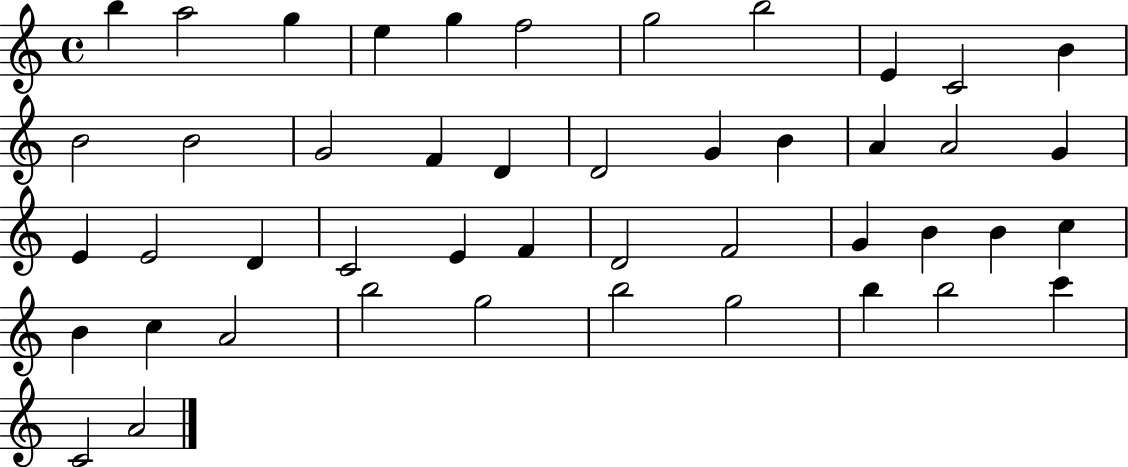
B5/q A5/h G5/q E5/q G5/q F5/h G5/h B5/h E4/q C4/h B4/q B4/h B4/h G4/h F4/q D4/q D4/h G4/q B4/q A4/q A4/h G4/q E4/q E4/h D4/q C4/h E4/q F4/q D4/h F4/h G4/q B4/q B4/q C5/q B4/q C5/q A4/h B5/h G5/h B5/h G5/h B5/q B5/h C6/q C4/h A4/h